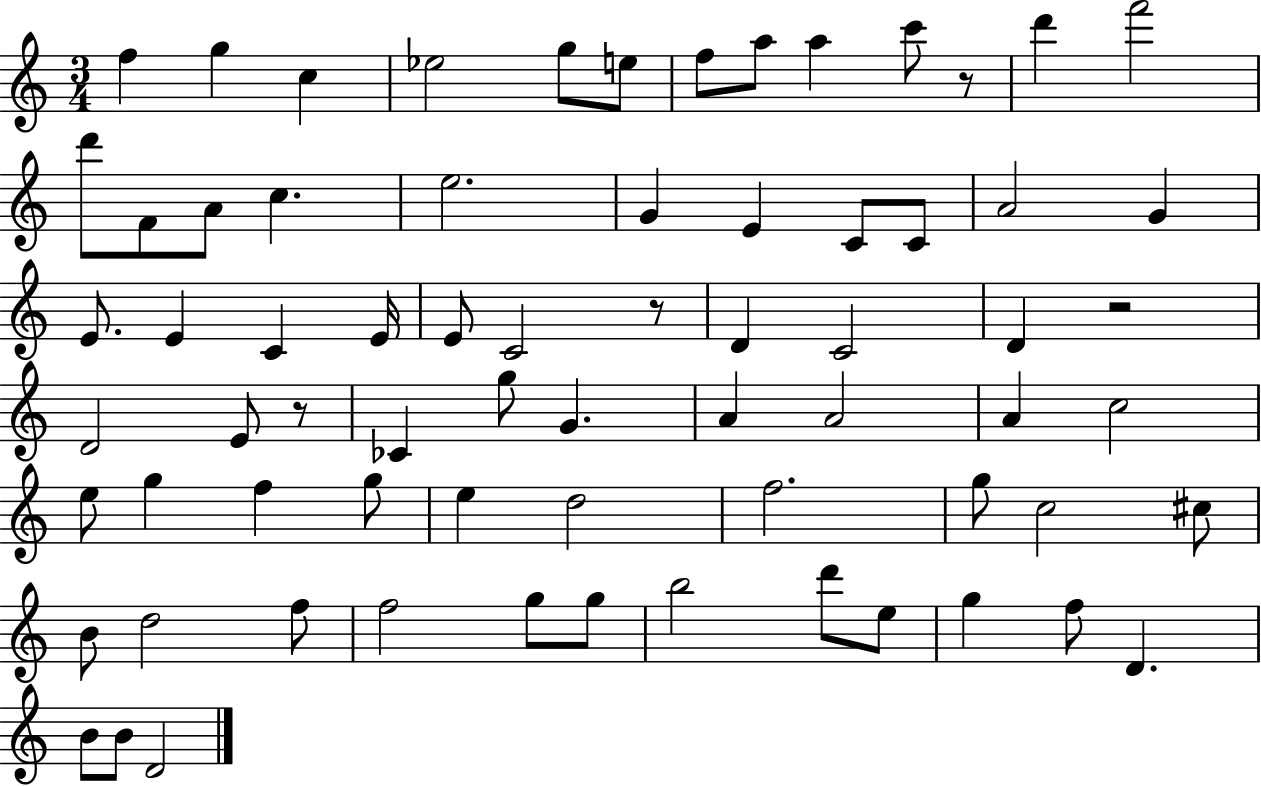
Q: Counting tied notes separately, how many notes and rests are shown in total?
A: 70